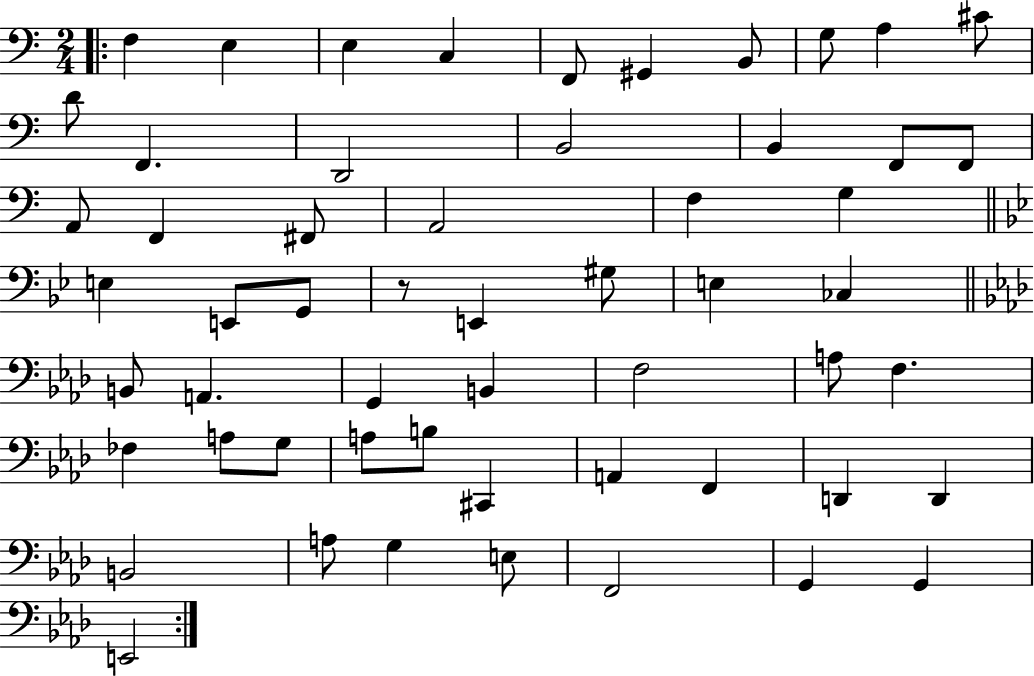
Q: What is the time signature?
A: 2/4